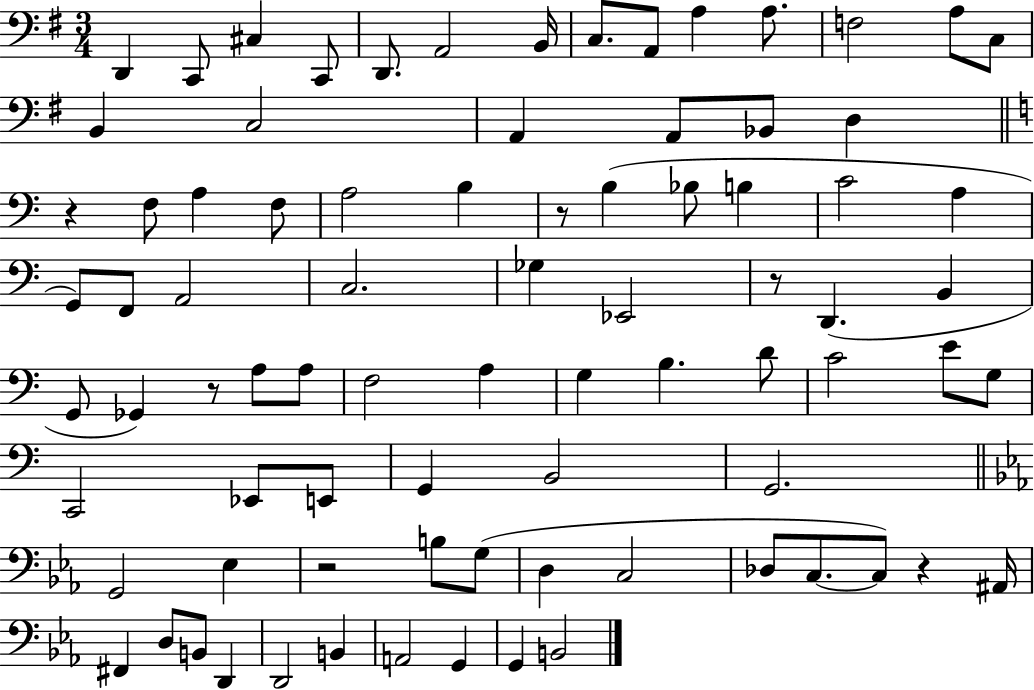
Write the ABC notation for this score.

X:1
T:
M:3/4
L:1/8
K:G clef=bass
D,,2 C,, ^C,2 =C,, | D,,3/2 A,,4 B,,/2 | C,3/2 A,, A,2 A,3/2 | =F,4 A, C, |
B,,2 C,4 | A,,2 A,, _B,, D,2 ||
K:C clef=bass
z2 F, A,2 F, | A,4 B,2 | z (B,2 _B, =B,2 | C4 A,2 |
G,,) F,, A,,4 | C,6 | _G,2 _E,,4 | z (D,,3 B,,2 |
G,, _G,,2) z A, A, | F,4 A,2 | G,2 B,3 D | C4 E G, |
C,,4 _E,, =E,, | G,,2 B,,4 | G,,6 ||
K:Cm clef=bass
G,,4 E,2 | z4 =B, (G, | D,2 C,4 | _D, C,3/2- C,) z2 ^A,,/2 |
^F,,2 D, =B,, D,,2 | D,,4 =B,,2 | =A,,4 G,,2 | G,,2 =B,,4 |]